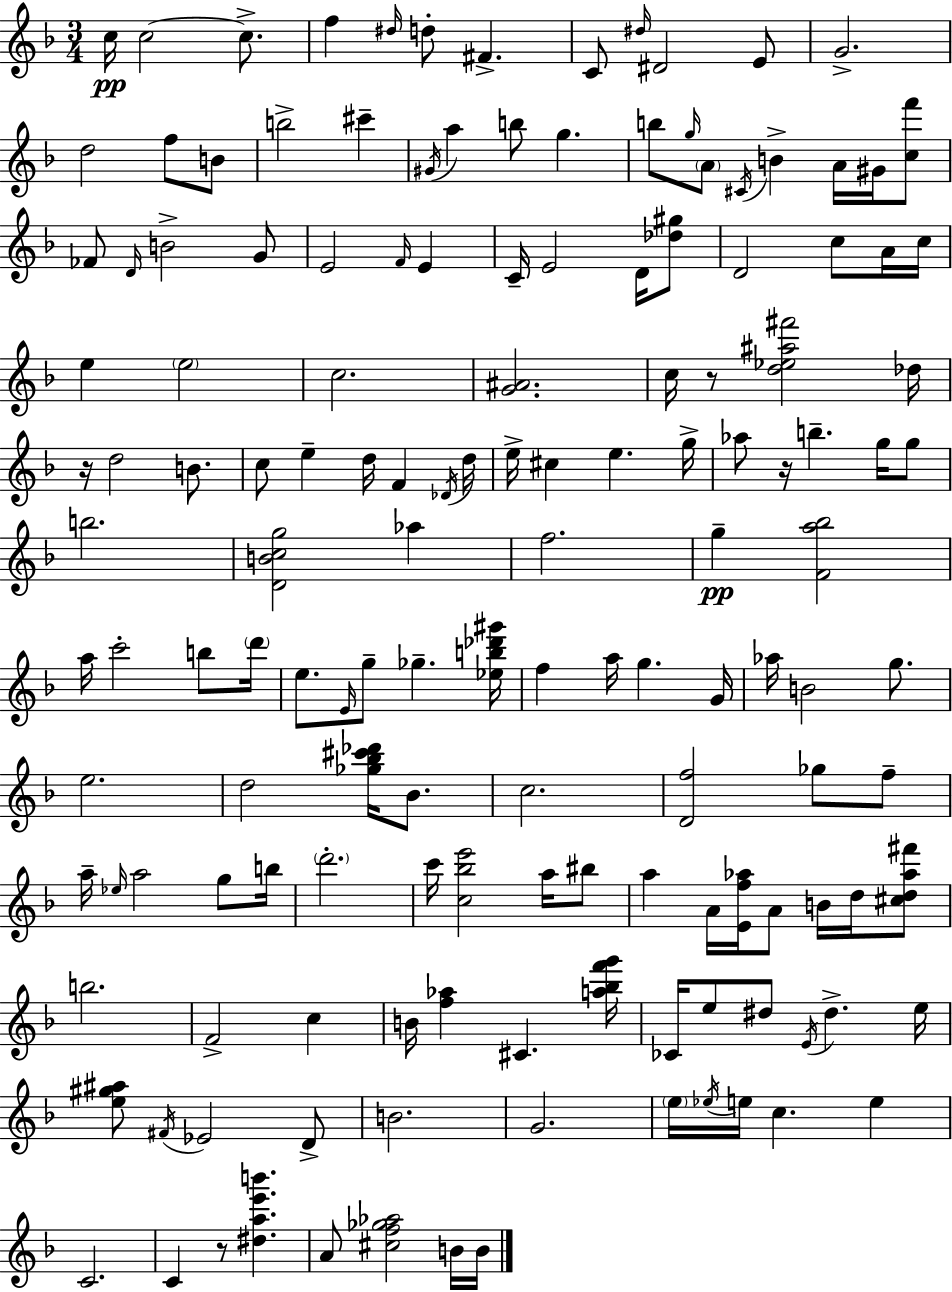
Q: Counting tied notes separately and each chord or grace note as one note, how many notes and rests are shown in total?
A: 149